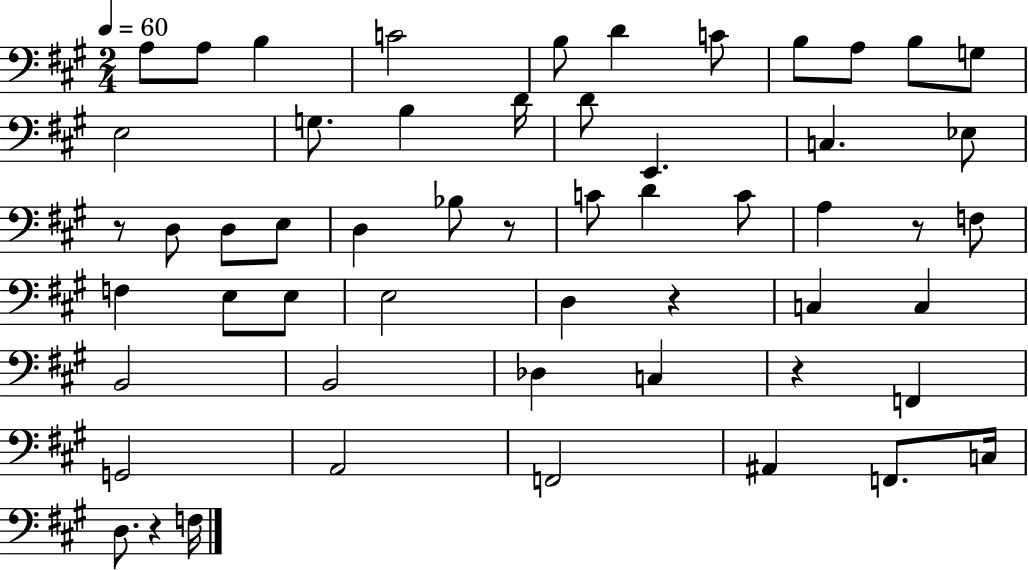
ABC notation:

X:1
T:
M:2/4
L:1/8
Q:1/4=60
K:A clef=bass
A, A, B,2 | =C4 | B, D2 =C | B, A, B, =G, |
E,4 | =G,3/2 B,2 D/2 | D E,,3 | =C,3 _E, |
z D, D, E, | D,2 _B, z | =C D2 =C | A,2 z =F, |
=F,2 E, E, | E,4 | D,2 z2 | =C,2 =C,2 |
B,,4 | B,,4 | _D,2 =C,2 | z2 =F,,2 |
=G,,4 | A,,4 | =F,,4 | ^A,,2 =F,,3/2 =C,/2 |
D,3/2 z2 =F,/2 |]